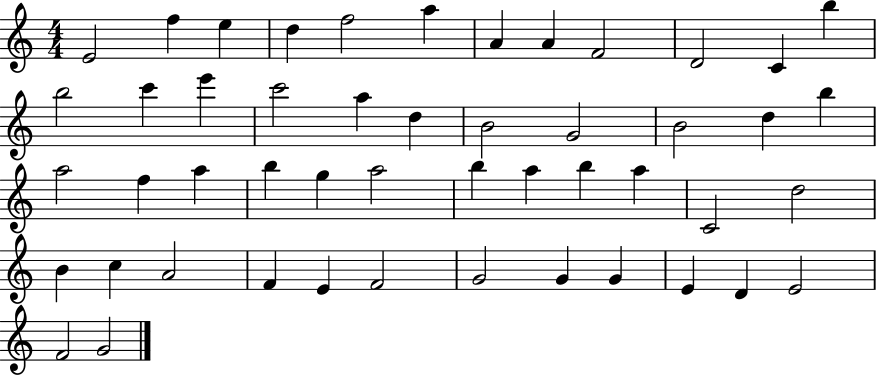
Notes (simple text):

E4/h F5/q E5/q D5/q F5/h A5/q A4/q A4/q F4/h D4/h C4/q B5/q B5/h C6/q E6/q C6/h A5/q D5/q B4/h G4/h B4/h D5/q B5/q A5/h F5/q A5/q B5/q G5/q A5/h B5/q A5/q B5/q A5/q C4/h D5/h B4/q C5/q A4/h F4/q E4/q F4/h G4/h G4/q G4/q E4/q D4/q E4/h F4/h G4/h